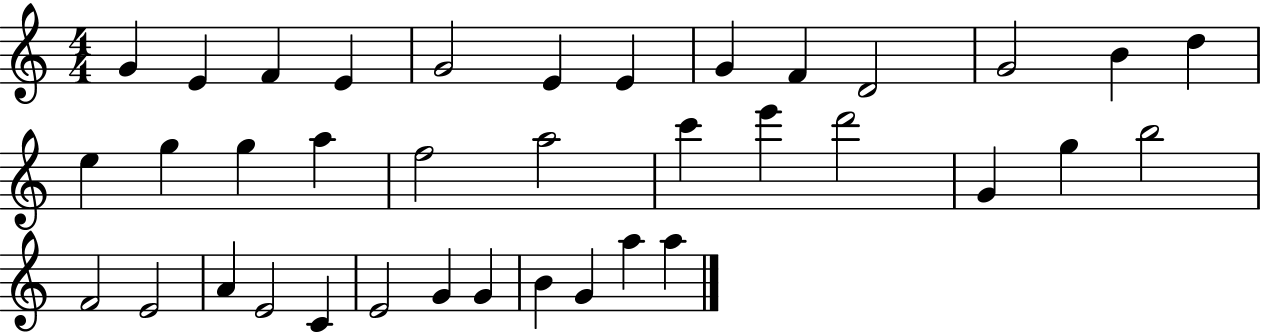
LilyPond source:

{
  \clef treble
  \numericTimeSignature
  \time 4/4
  \key c \major
  g'4 e'4 f'4 e'4 | g'2 e'4 e'4 | g'4 f'4 d'2 | g'2 b'4 d''4 | \break e''4 g''4 g''4 a''4 | f''2 a''2 | c'''4 e'''4 d'''2 | g'4 g''4 b''2 | \break f'2 e'2 | a'4 e'2 c'4 | e'2 g'4 g'4 | b'4 g'4 a''4 a''4 | \break \bar "|."
}